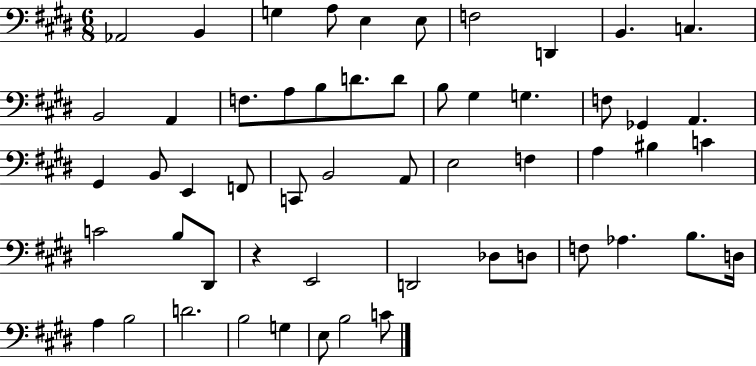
X:1
T:
M:6/8
L:1/8
K:E clef=bass
_A,,4 B,,2 | =G,2 A, E,2 E, | =F,4 =D,,2 | B,,3 =C,3 |
B,,4 A,,2 | =F,3/2 A, B, =D3/2 =D | B, G,2 =G,3 | =F, _G,,2 A,,3 |
G,,2 B,, E,,2 =F,, | =C,, B,,4 A,, | E,4 =F,2 | A,2 ^B,2 =C2 |
=C4 B, D,, | z2 E,,4 | =D,,4 _D, =D, | =F, _A,3 B,3/2 =D,/2 |
A,2 B,4 | =D6 | B,4 =G,2 | E, B,4 =C |]